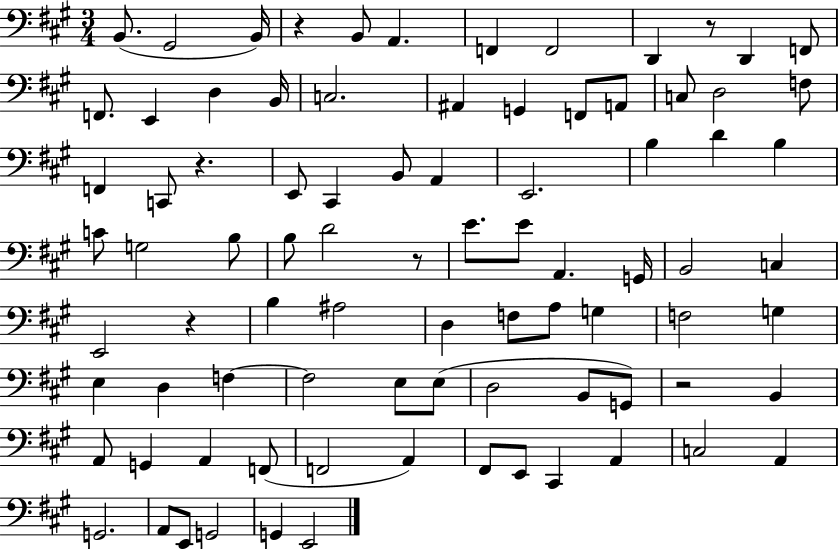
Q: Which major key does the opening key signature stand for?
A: A major